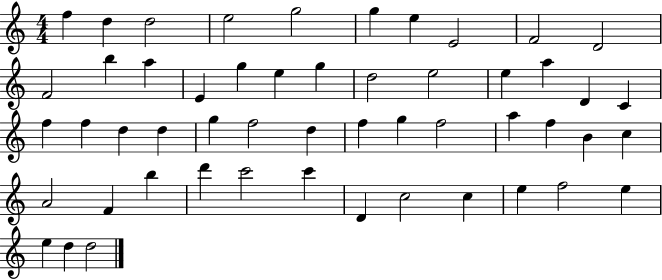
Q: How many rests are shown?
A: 0